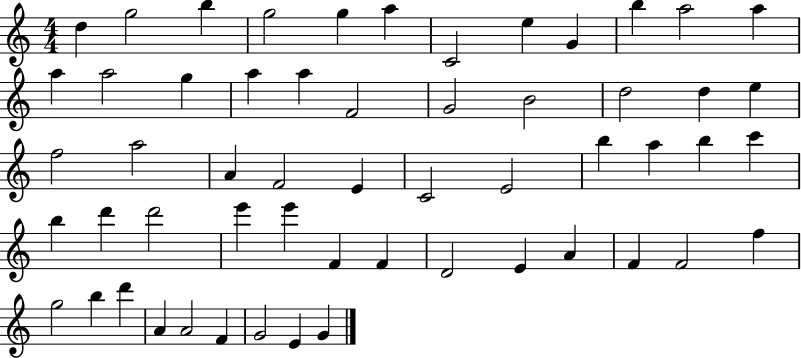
D5/q G5/h B5/q G5/h G5/q A5/q C4/h E5/q G4/q B5/q A5/h A5/q A5/q A5/h G5/q A5/q A5/q F4/h G4/h B4/h D5/h D5/q E5/q F5/h A5/h A4/q F4/h E4/q C4/h E4/h B5/q A5/q B5/q C6/q B5/q D6/q D6/h E6/q E6/q F4/q F4/q D4/h E4/q A4/q F4/q F4/h F5/q G5/h B5/q D6/q A4/q A4/h F4/q G4/h E4/q G4/q